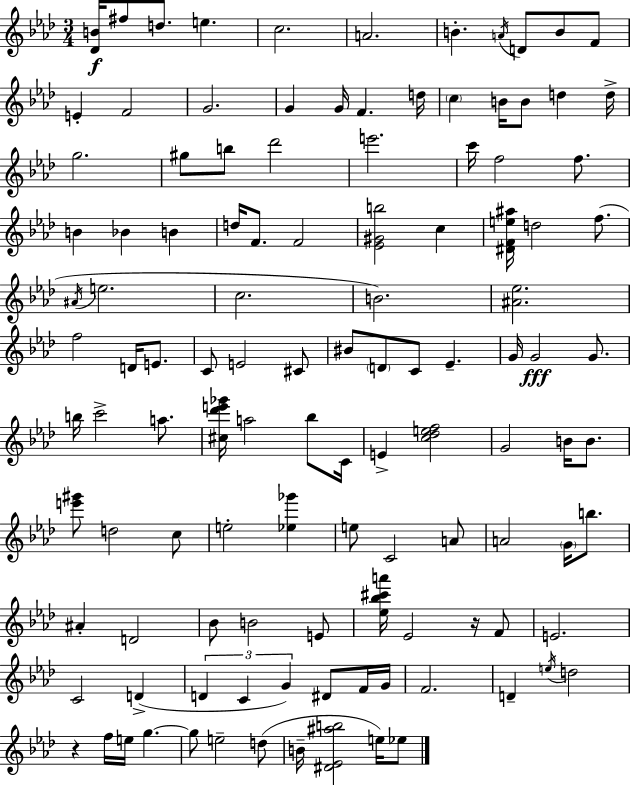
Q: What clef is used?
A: treble